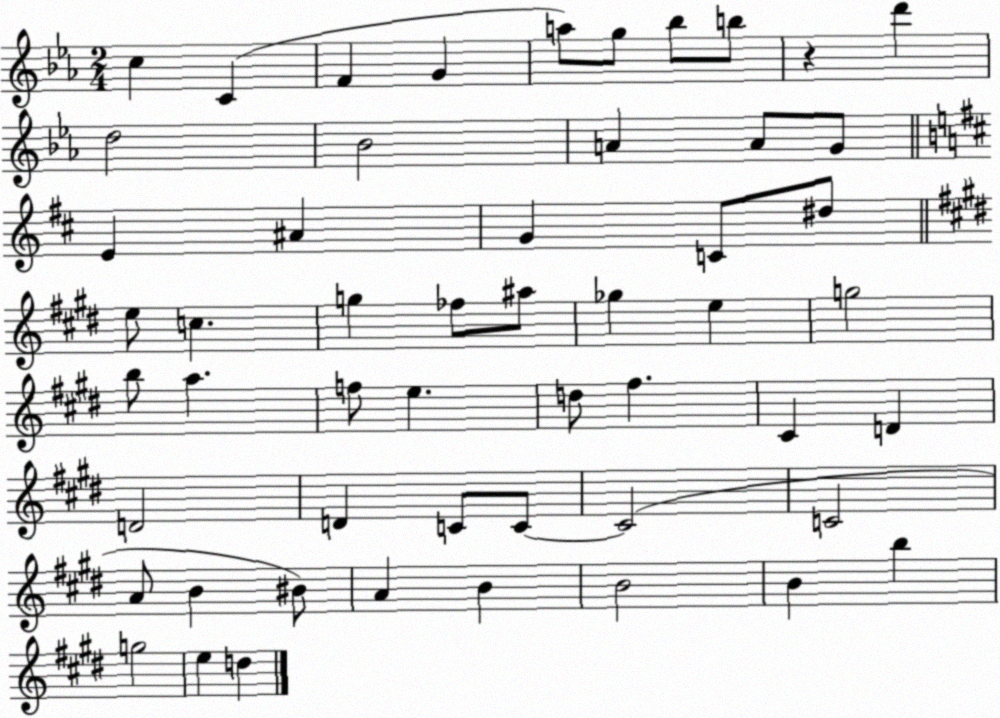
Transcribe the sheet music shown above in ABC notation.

X:1
T:
M:2/4
L:1/8
K:Eb
c2 (C2 | F2 G2 | =a) g b =b | z2 d'2 |
d4 | B4 | =A2 =A G ||
K:D
E2 ^A2 | G2 =C ^d ||
K:E
e =c3 | =g2 _f ^a | _g2 e2 | =g4 |
b a3 | =f e3 | =d f3 | C2 =D2 |
=D4 | =D2 =C =C- | (=C4 | =C4 |
A B2 ^B) | A2 B2 | B4 | B2 b2 |
=g4 | e2 =d2 |]